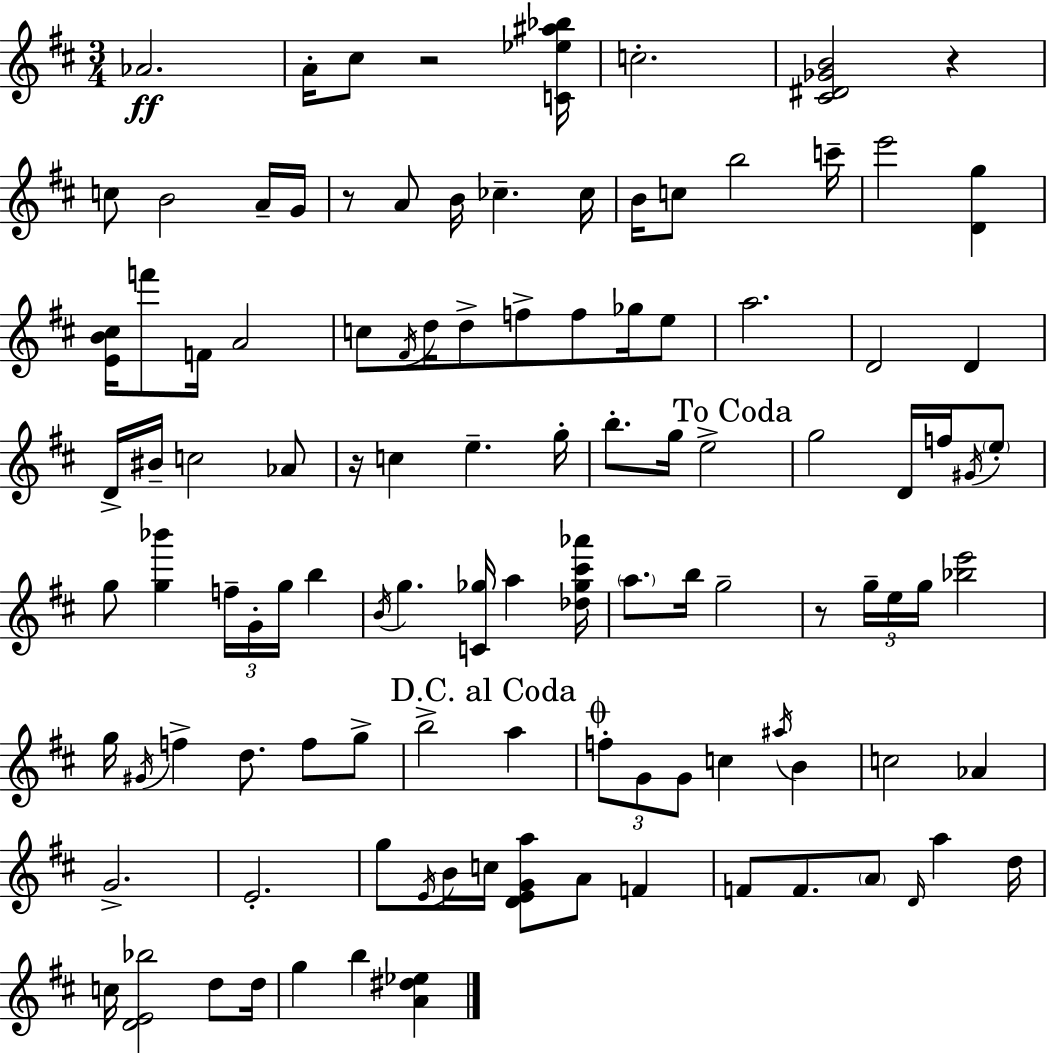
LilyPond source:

{
  \clef treble
  \numericTimeSignature
  \time 3/4
  \key d \major
  aes'2.\ff | a'16-. cis''8 r2 <c' ees'' ais'' bes''>16 | c''2.-. | <cis' dis' ges' b'>2 r4 | \break c''8 b'2 a'16-- g'16 | r8 a'8 b'16 ces''4.-- ces''16 | b'16 c''8 b''2 c'''16-- | e'''2 <d' g''>4 | \break <e' b' cis''>16 f'''8 f'16 a'2 | c''8 \acciaccatura { fis'16 } d''16 d''8-> f''8-> f''8 ges''16 e''8 | a''2. | d'2 d'4 | \break d'16-> bis'16-- c''2 aes'8 | r16 c''4 e''4.-- g''16-. | b''8.-. g''16 e''2-> | \once \override Score.RehearsalMark.break-visibility = #begin-of-line-invisible \once \override Score.RehearsalMark.self-alignment-X = #RIGHT \mark "To Coda" g''2 d'16 f''16 \acciaccatura { gis'16 } \parenthesize e''8-. | \break g''8 <g'' bes'''>4 \tuplet 3/2 { f''16-- g'16-. g''16 } b''4 | \acciaccatura { b'16 } g''4. <c' ges''>16 a''4 <des'' ges'' cis''' aes'''>16 | \parenthesize a''8. b''16 g''2-- | r8 \tuplet 3/2 { g''16-- e''16 g''16 } <bes'' e'''>2 | \break g''16 \acciaccatura { gis'16 } f''4-> d''8. f''8 g''8-> | b''2-> a''4 | \once \override Score.RehearsalMark.break-visibility = #begin-of-line-invisible \once \override Score.RehearsalMark.self-alignment-X = #RIGHT \mark "D.C. al Coda" <>^\markup { \musicglyph "scripts.coda" } \tuplet 3/2 { f''8-. g'8 g'8 } c''4 \acciaccatura { ais''16 } b'4 | c''2 aes'4 | \break g'2.-> | e'2.-. | g''8 \acciaccatura { e'16 } b'16 c''16 <d' e' g' a''>8 a'8 f'4 | f'8 f'8. \parenthesize a'8 \grace { d'16 } a''4 d''16 | \break c''16 <d' e' bes''>2 d''8 d''16 | g''4 b''4 <a' dis'' ees''>4 | \bar "|."
}